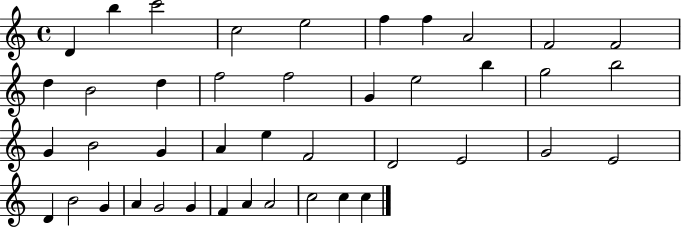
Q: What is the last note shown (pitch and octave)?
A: C5